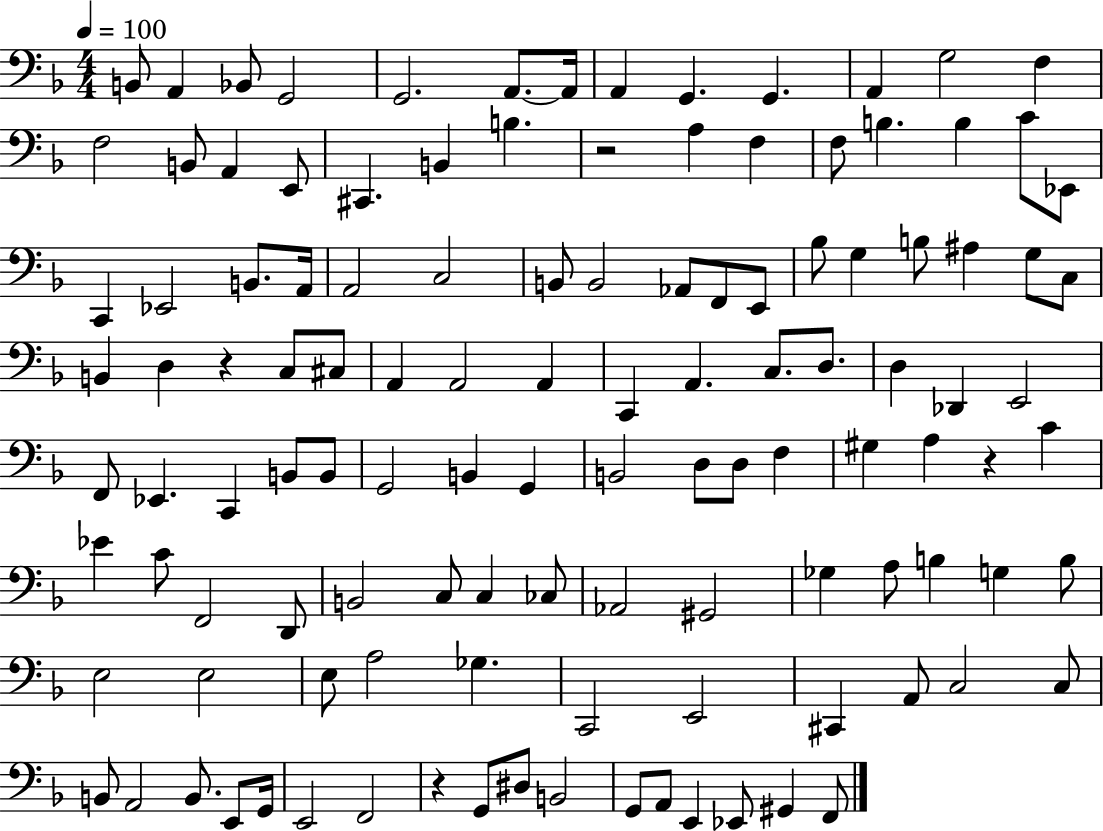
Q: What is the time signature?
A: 4/4